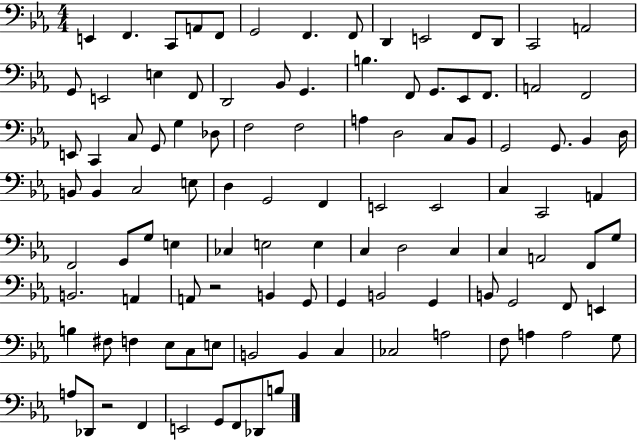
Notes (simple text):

E2/q F2/q. C2/e A2/e F2/e G2/h F2/q. F2/e D2/q E2/h F2/e D2/e C2/h A2/h G2/e E2/h E3/q F2/e D2/h Bb2/e G2/q. B3/q. F2/e G2/e. Eb2/e F2/e. A2/h F2/h E2/e C2/q C3/e G2/e G3/q Db3/e F3/h F3/h A3/q D3/h C3/e Bb2/e G2/h G2/e. Bb2/q D3/s B2/e B2/q C3/h E3/e D3/q G2/h F2/q E2/h E2/h C3/q C2/h A2/q F2/h G2/e G3/e E3/q Cb3/q E3/h E3/q C3/q D3/h C3/q C3/q A2/h F2/e G3/e B2/h. A2/q A2/e R/h B2/q G2/e G2/q B2/h G2/q B2/e G2/h F2/e E2/q B3/q F#3/e F3/q Eb3/e C3/e E3/e B2/h B2/q C3/q Cb3/h A3/h F3/e A3/q A3/h G3/e A3/e Db2/e R/h F2/q E2/h G2/e F2/e Db2/e B3/e